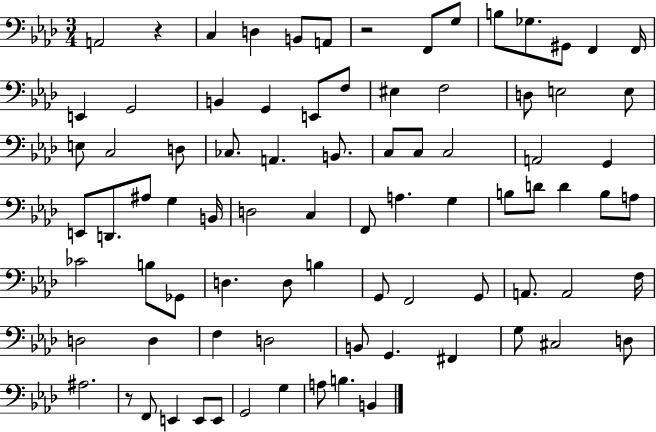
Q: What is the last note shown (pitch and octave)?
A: B2